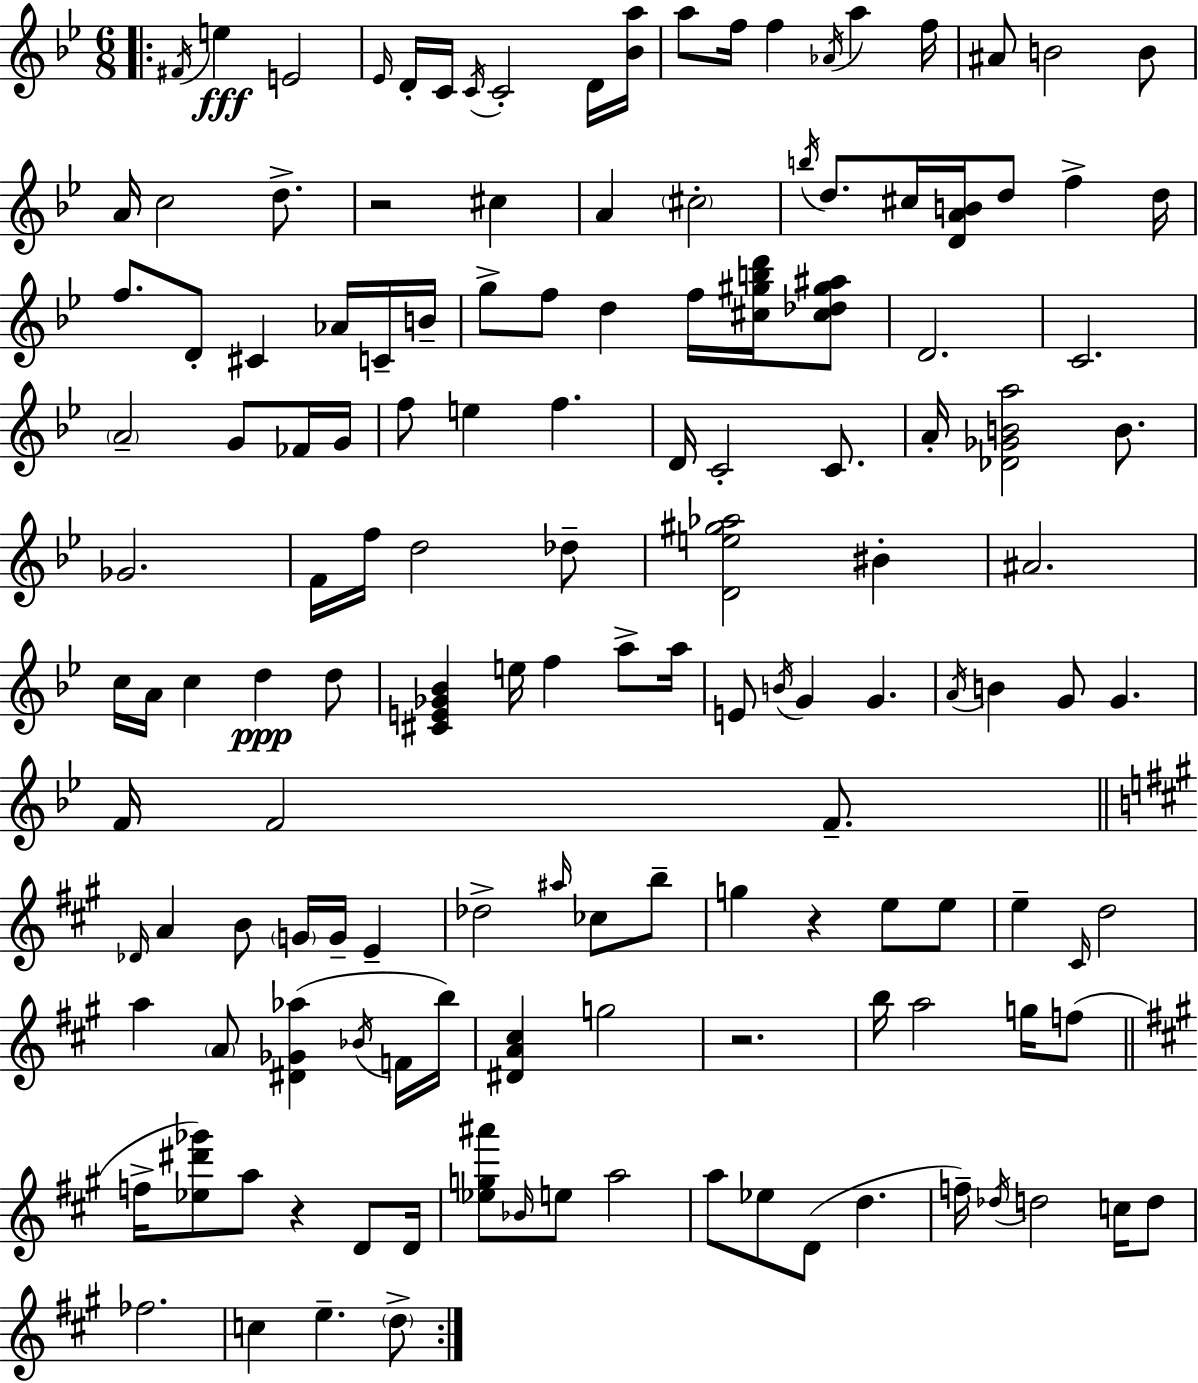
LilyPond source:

{
  \clef treble
  \numericTimeSignature
  \time 6/8
  \key g \minor
  \repeat volta 2 { \bar ".|:" \acciaccatura { fis'16 }\fff e''4 e'2 | \grace { ees'16 } d'16-. c'16 \acciaccatura { c'16 } c'2-. d'16 <bes' a''>16 | a''8 f''16 f''4 \acciaccatura { aes'16 } a''4 f''16 | ais'8 b'2 b'8 | \break a'16 c''2 d''8.-> | r2 cis''4 | a'4 \parenthesize cis''2-. | \acciaccatura { b''16 } d''8. cis''16 <d' a' b'>16 d''8 f''4-> d''16 | \break f''8. d'8-. cis'4 aes'16 c'16-- b'16-- | g''8-> f''8 d''4 f''16 <cis'' gis'' b'' d'''>16 <cis'' des'' gis'' ais''>8 | d'2. | c'2. | \break \parenthesize a'2-- g'8 fes'16 g'16 | f''8 e''4 f''4. | d'16 c'2-. c'8. | a'16-. <des' ges' b' a''>2 b'8. | \break ges'2. | f'16 f''16 d''2 des''8-- | <d' e'' gis'' aes''>2 bis'4-. | ais'2. | \break c''16 a'16 c''4 d''4\ppp d''8 | <cis' e' ges' bes'>4 e''16 f''4 a''8-> a''16 | e'8 \acciaccatura { b'16 } g'4 g'4. | \acciaccatura { a'16 } b'4 g'8 g'4. | \break f'16 f'2 f'8.-- | \bar "||" \break \key a \major \grace { des'16 } a'4 b'8 \parenthesize g'16 g'16-- e'4-- | des''2-> \grace { ais''16 } ces''8 b''8-- | g''4 r4 e''8 e''8 | e''4-- \grace { cis'16 } d''2 | \break a''4 \parenthesize a'8 <dis' ges' aes''>4( \acciaccatura { bes'16 } f'16 b''16) | <dis' a' cis''>4 g''2 | r2. | b''16 a''2 g''16 f''8( | \break \bar "||" \break \key a \major f''16-> <ees'' dis''' ges'''>8) a''8 r4 d'8 d'16 | <ees'' g'' ais'''>8 \grace { bes'16 } e''8 a''2 | a''8 ees''8 d'8( d''4. | f''16--) \acciaccatura { des''16 } d''2 c''16 d''8 | \break fes''2. | c''4 e''4.-- \parenthesize d''8-> | }
}